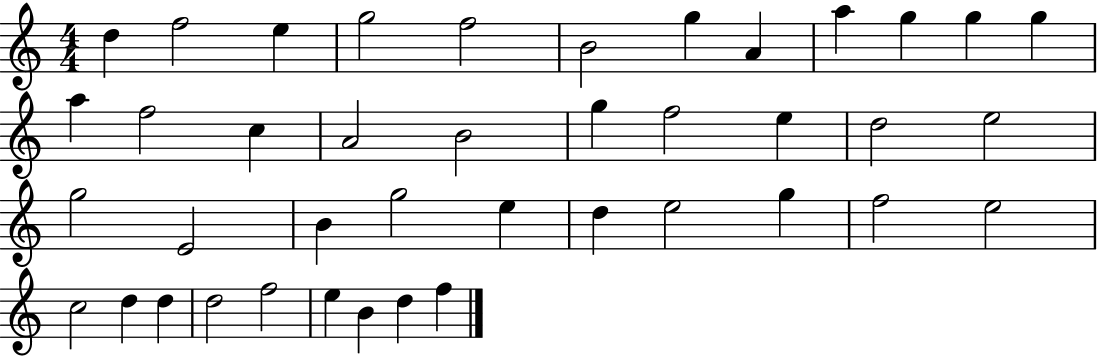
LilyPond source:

{
  \clef treble
  \numericTimeSignature
  \time 4/4
  \key c \major
  d''4 f''2 e''4 | g''2 f''2 | b'2 g''4 a'4 | a''4 g''4 g''4 g''4 | \break a''4 f''2 c''4 | a'2 b'2 | g''4 f''2 e''4 | d''2 e''2 | \break g''2 e'2 | b'4 g''2 e''4 | d''4 e''2 g''4 | f''2 e''2 | \break c''2 d''4 d''4 | d''2 f''2 | e''4 b'4 d''4 f''4 | \bar "|."
}